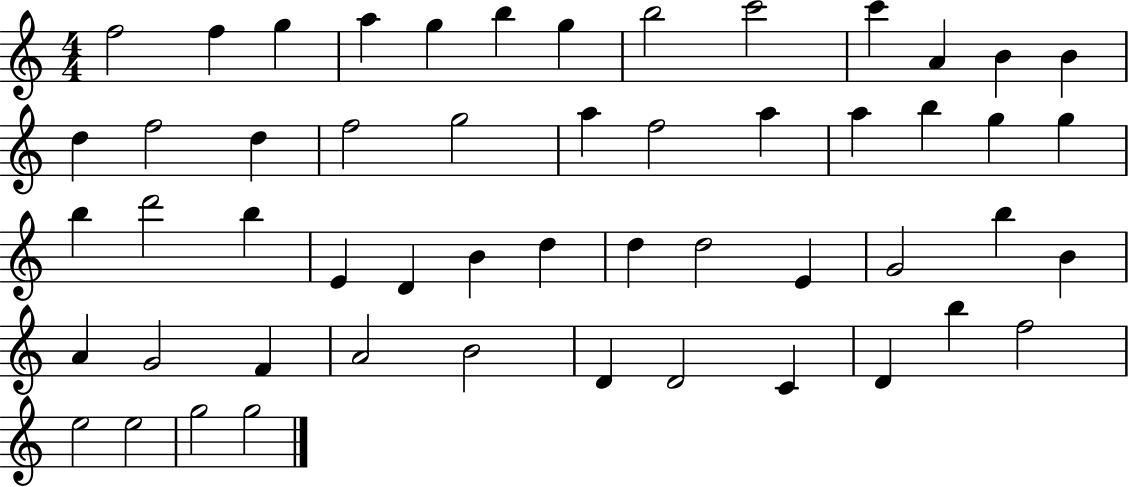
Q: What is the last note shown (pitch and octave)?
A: G5